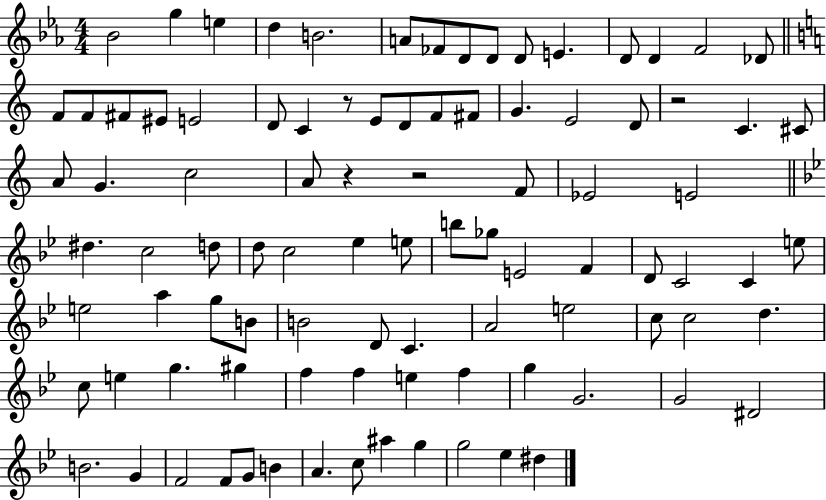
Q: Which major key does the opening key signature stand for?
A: Eb major